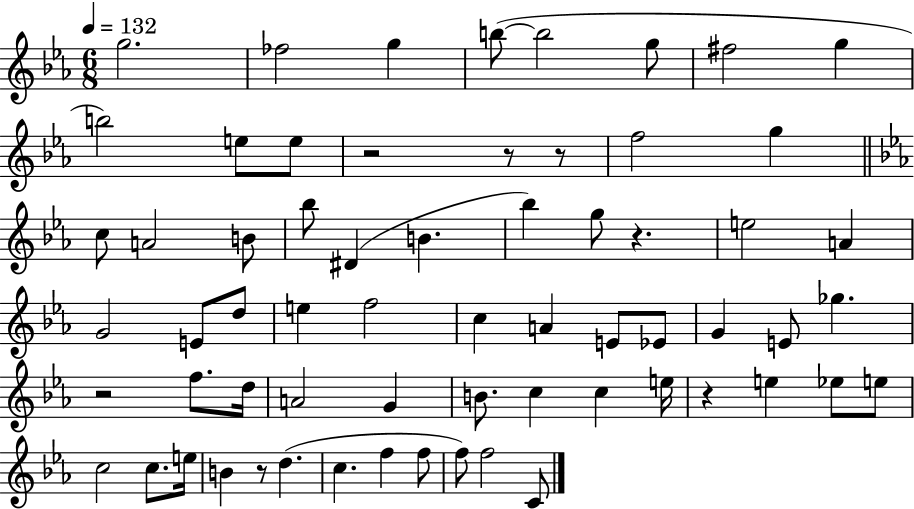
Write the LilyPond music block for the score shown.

{
  \clef treble
  \numericTimeSignature
  \time 6/8
  \key ees \major
  \tempo 4 = 132
  g''2. | fes''2 g''4 | b''8~( b''2 g''8 | fis''2 g''4 | \break b''2) e''8 e''8 | r2 r8 r8 | f''2 g''4 | \bar "||" \break \key ees \major c''8 a'2 b'8 | bes''8 dis'4( b'4. | bes''4) g''8 r4. | e''2 a'4 | \break g'2 e'8 d''8 | e''4 f''2 | c''4 a'4 e'8 ees'8 | g'4 e'8 ges''4. | \break r2 f''8. d''16 | a'2 g'4 | b'8. c''4 c''4 e''16 | r4 e''4 ees''8 e''8 | \break c''2 c''8. e''16 | b'4 r8 d''4.( | c''4. f''4 f''8 | f''8) f''2 c'8 | \break \bar "|."
}